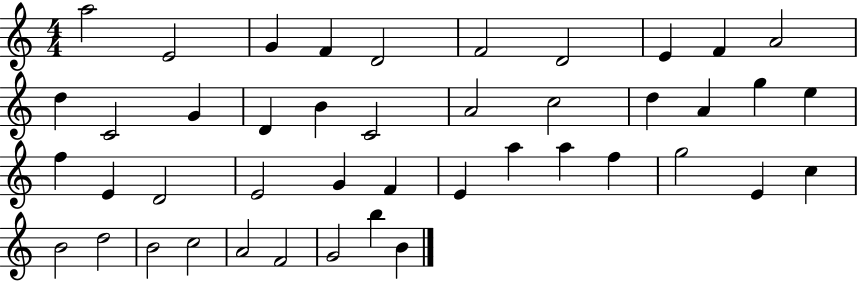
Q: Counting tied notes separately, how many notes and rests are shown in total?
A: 44